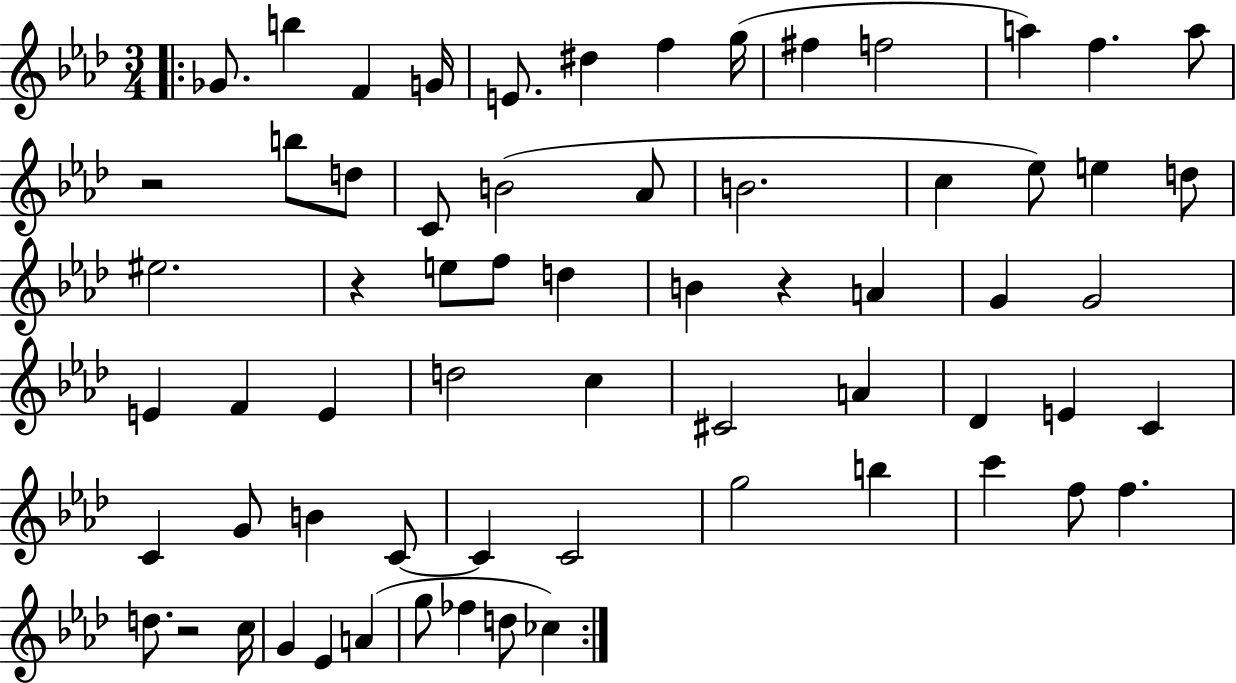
X:1
T:
M:3/4
L:1/8
K:Ab
|: _G3/2 =b2 F2 =G/2 | =E3/2 ^d2 f2 (g/2 | ^f2 =f4 | =a2) f3 =a |
z4 =b =d | C (=B4 A | =B6 | c2 e) =e2 =d |
^e6 | z2 =e f =d2 | =B2 z2 =A2 | G2 G4 |
=E2 F2 =E2 | =d4 c2 | ^C4 =A2 | D2 =E2 C2 |
C2 G =B2 C- | C2 C4 | g4 =b2 | c'2 f f3 |
=d3/2 z4 c/2 | G2 E2 (=A2 | g _f2 =d _c2) :|